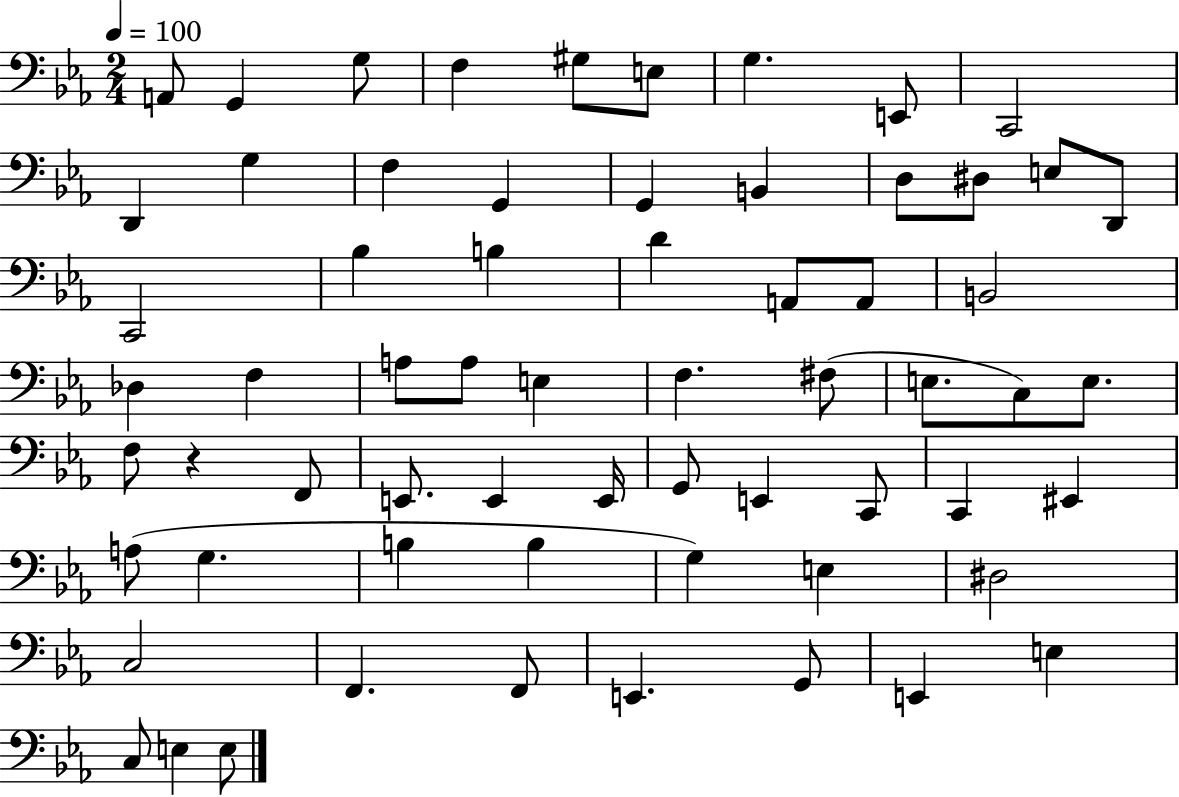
A2/e G2/q G3/e F3/q G#3/e E3/e G3/q. E2/e C2/h D2/q G3/q F3/q G2/q G2/q B2/q D3/e D#3/e E3/e D2/e C2/h Bb3/q B3/q D4/q A2/e A2/e B2/h Db3/q F3/q A3/e A3/e E3/q F3/q. F#3/e E3/e. C3/e E3/e. F3/e R/q F2/e E2/e. E2/q E2/s G2/e E2/q C2/e C2/q E#2/q A3/e G3/q. B3/q B3/q G3/q E3/q D#3/h C3/h F2/q. F2/e E2/q. G2/e E2/q E3/q C3/e E3/q E3/e